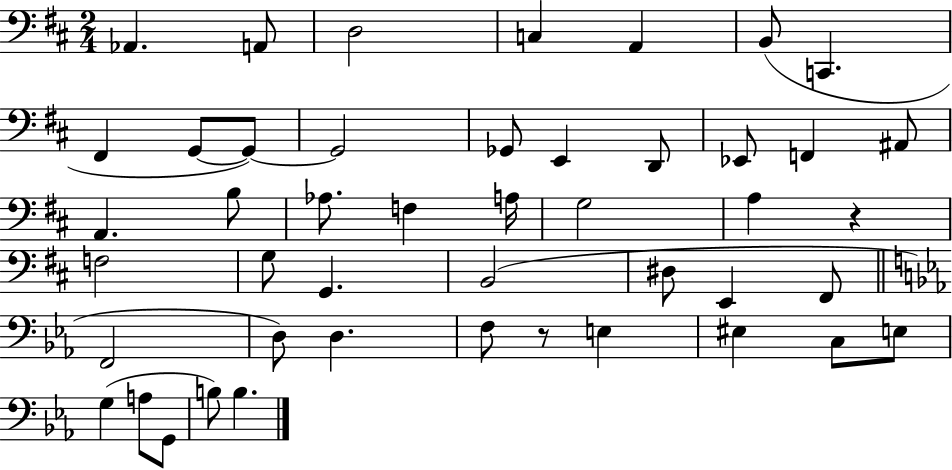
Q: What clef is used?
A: bass